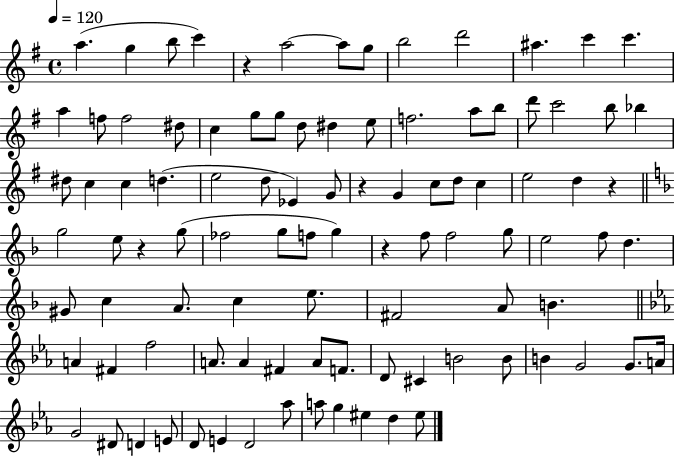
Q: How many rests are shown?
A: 5